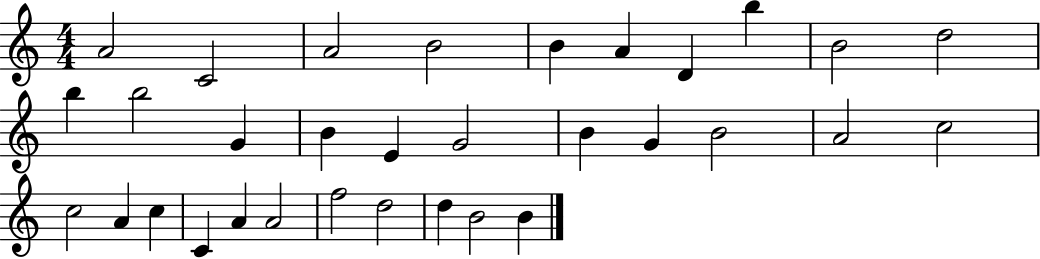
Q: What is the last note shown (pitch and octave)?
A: B4